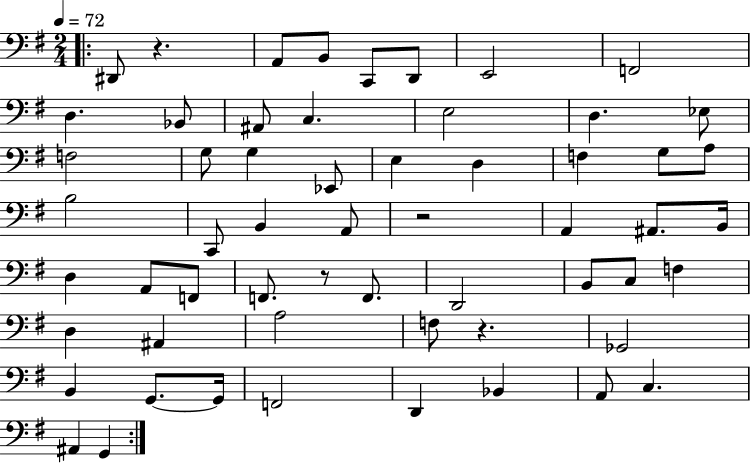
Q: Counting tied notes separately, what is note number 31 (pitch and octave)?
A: D3